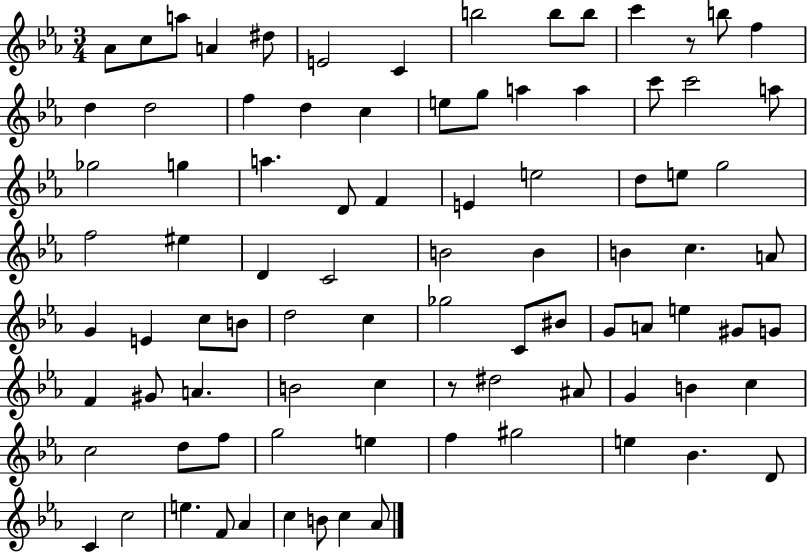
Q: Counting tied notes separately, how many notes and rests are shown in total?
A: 89